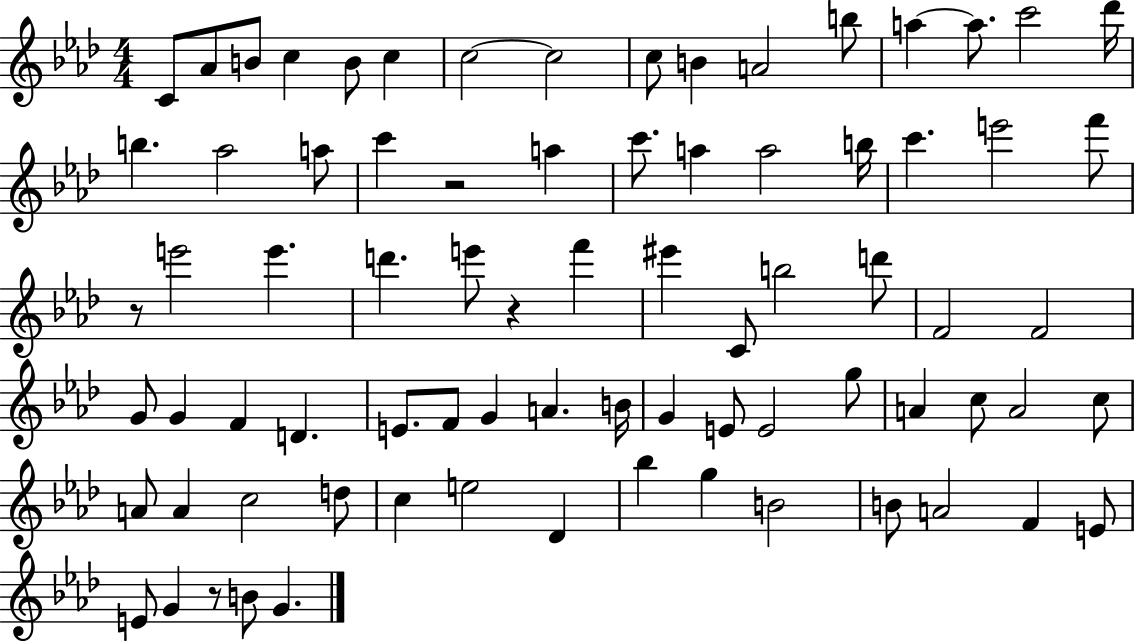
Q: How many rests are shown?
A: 4